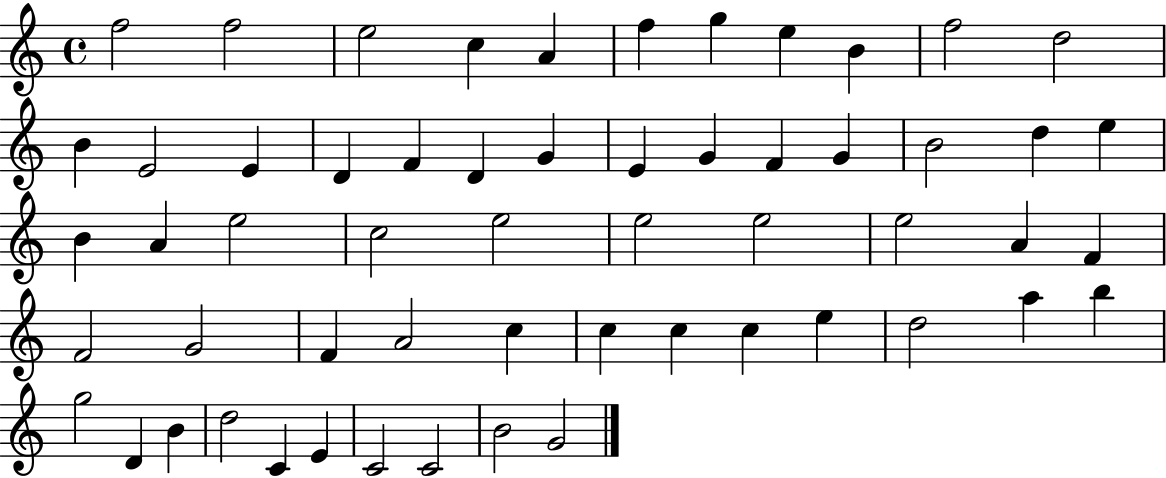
X:1
T:
M:C
L:1/8
K:C
f4 f4 | e4 c2 A2 | f2 g2 e2 B2 | f4 d4 |
B2 E4 E2 | D2 F2 D2 G2 | E2 G2 F2 G2 | B4 d2 e2 |
B2 A2 e4 | c4 e4 | e4 e4 | e4 A2 F2 |
F4 G4 | F2 A4 c2 | c2 c2 c2 e2 | d4 a2 b2 |
g4 D2 B2 | d4 C2 E2 | C4 C4 | B4 G4 |]